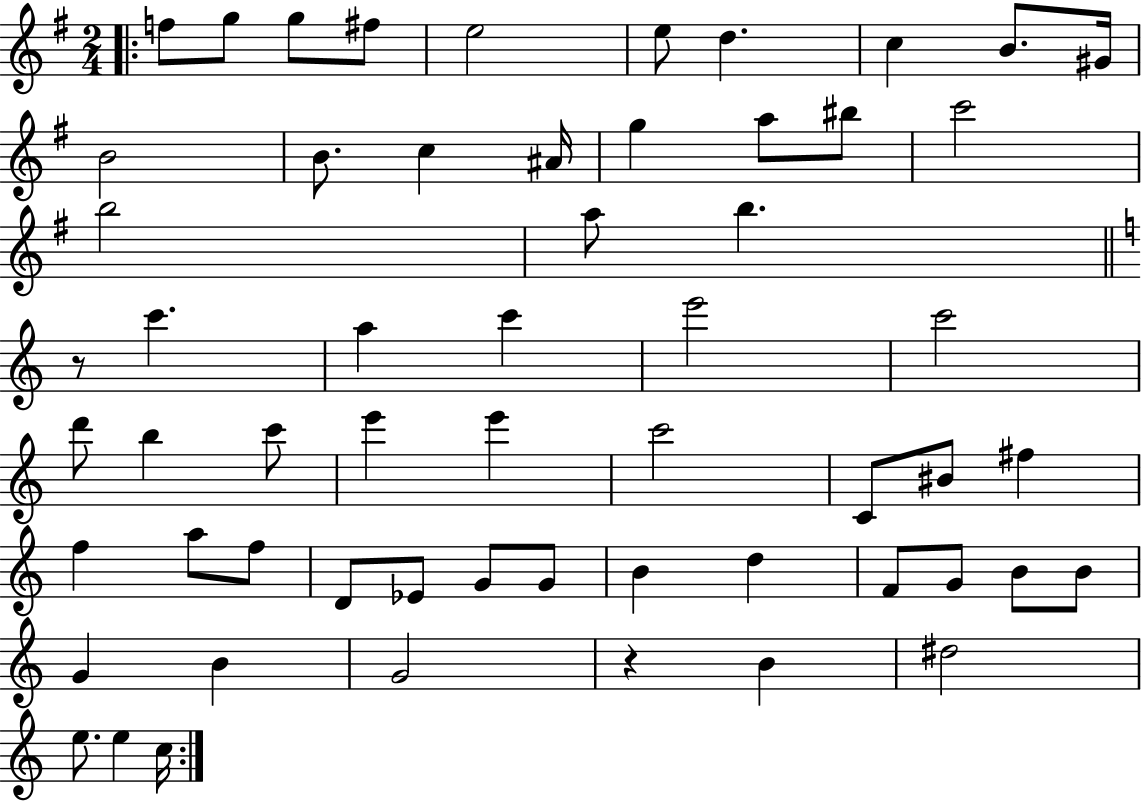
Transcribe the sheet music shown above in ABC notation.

X:1
T:
M:2/4
L:1/8
K:G
|: =f g g ^f | e4 | e d3 | c2 B3/2 ^G/2 |
B4 | B3/2 c2 ^A/2 | g2 a ^b | c'4 |
b4 | a b3 ||
K:C
z c'3 | a2 c'2 | e'4 | c'4 |
d' b2 c' | e'2 e'2 | c'4 | C ^B ^f2 |
f2 a f | D _E G G | B2 d2 | F G B B |
G2 B2 | G4 | z2 B2 | ^d4 |
e3/2 e2 c/2 :|